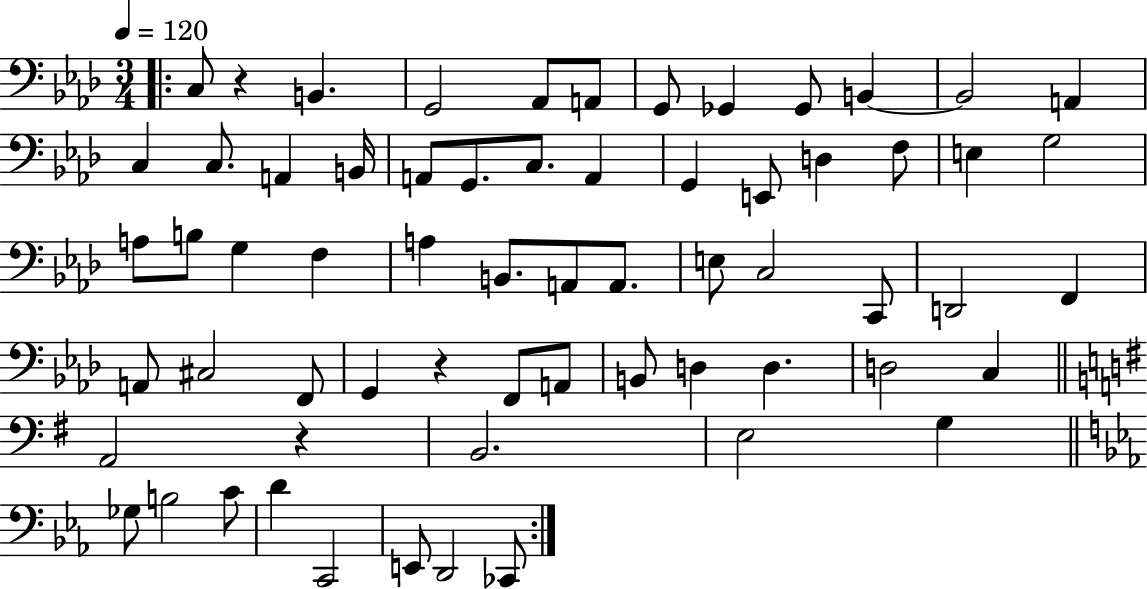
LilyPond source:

{
  \clef bass
  \numericTimeSignature
  \time 3/4
  \key aes \major
  \tempo 4 = 120
  \repeat volta 2 { \bar ".|:" c8 r4 b,4. | g,2 aes,8 a,8 | g,8 ges,4 ges,8 b,4~ | b,2 a,4 | \break c4 c8. a,4 b,16 | a,8 g,8. c8. a,4 | g,4 e,8 d4 f8 | e4 g2 | \break a8 b8 g4 f4 | a4 b,8. a,8 a,8. | e8 c2 c,8 | d,2 f,4 | \break a,8 cis2 f,8 | g,4 r4 f,8 a,8 | b,8 d4 d4. | d2 c4 | \break \bar "||" \break \key e \minor a,2 r4 | b,2. | e2 g4 | \bar "||" \break \key ees \major ges8 b2 c'8 | d'4 c,2 | e,8 d,2 ces,8 | }
}